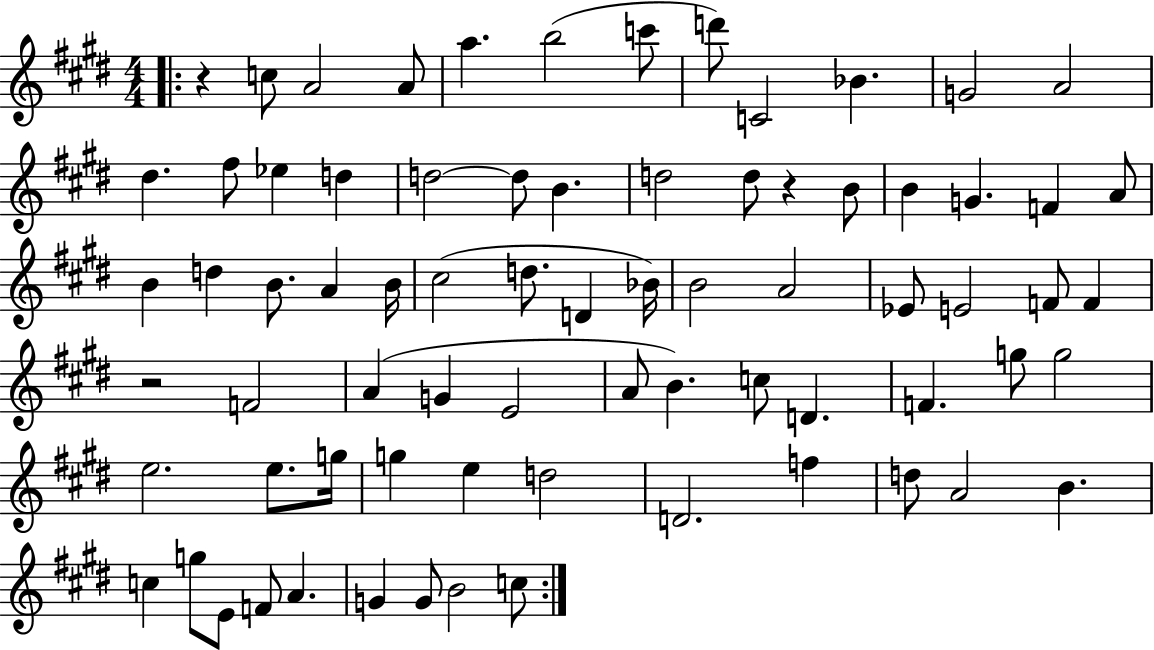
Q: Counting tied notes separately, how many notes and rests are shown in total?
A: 74